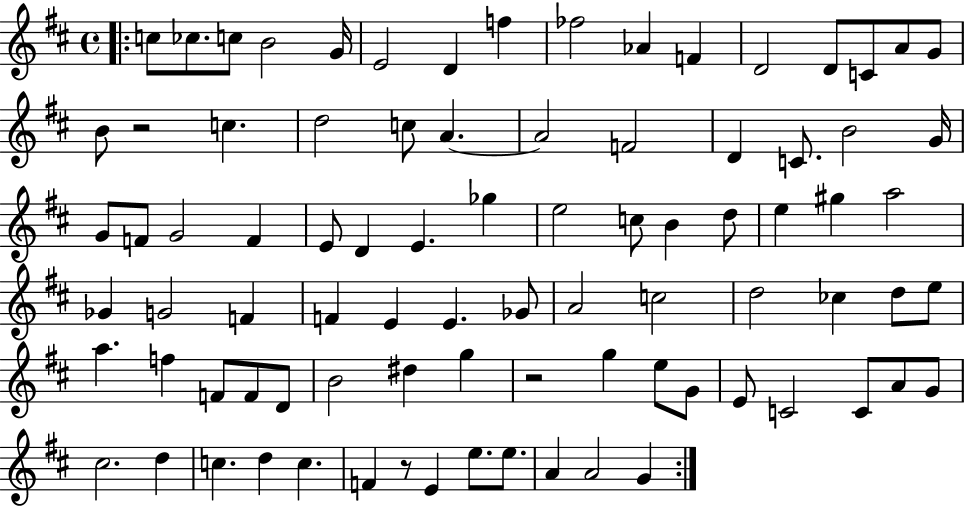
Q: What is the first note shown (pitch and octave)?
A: C5